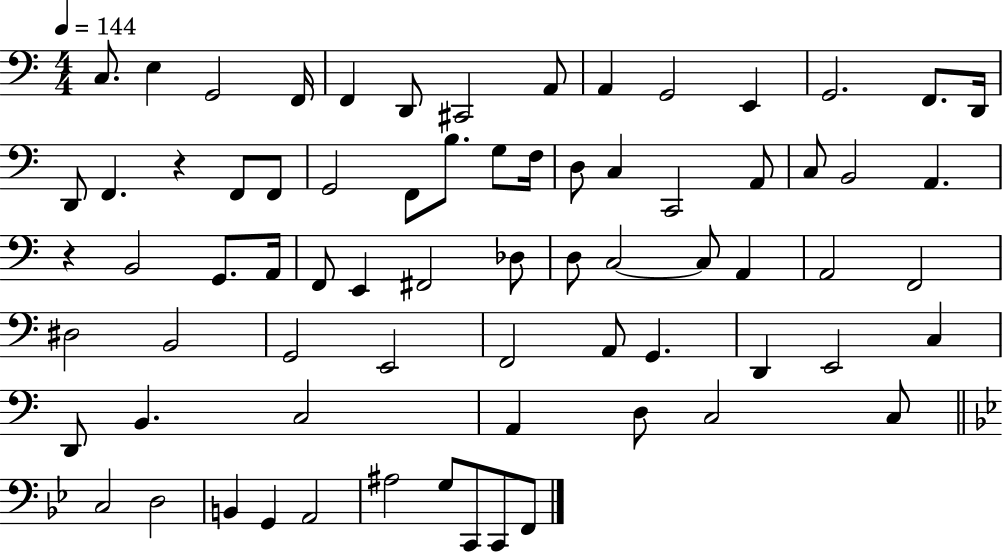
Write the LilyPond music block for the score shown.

{
  \clef bass
  \numericTimeSignature
  \time 4/4
  \key c \major
  \tempo 4 = 144
  c8. e4 g,2 f,16 | f,4 d,8 cis,2 a,8 | a,4 g,2 e,4 | g,2. f,8. d,16 | \break d,8 f,4. r4 f,8 f,8 | g,2 f,8 b8. g8 f16 | d8 c4 c,2 a,8 | c8 b,2 a,4. | \break r4 b,2 g,8. a,16 | f,8 e,4 fis,2 des8 | d8 c2~ c8 a,4 | a,2 f,2 | \break dis2 b,2 | g,2 e,2 | f,2 a,8 g,4. | d,4 e,2 c4 | \break d,8 b,4. c2 | a,4 d8 c2 c8 | \bar "||" \break \key bes \major c2 d2 | b,4 g,4 a,2 | ais2 g8 c,8 c,8 f,8 | \bar "|."
}